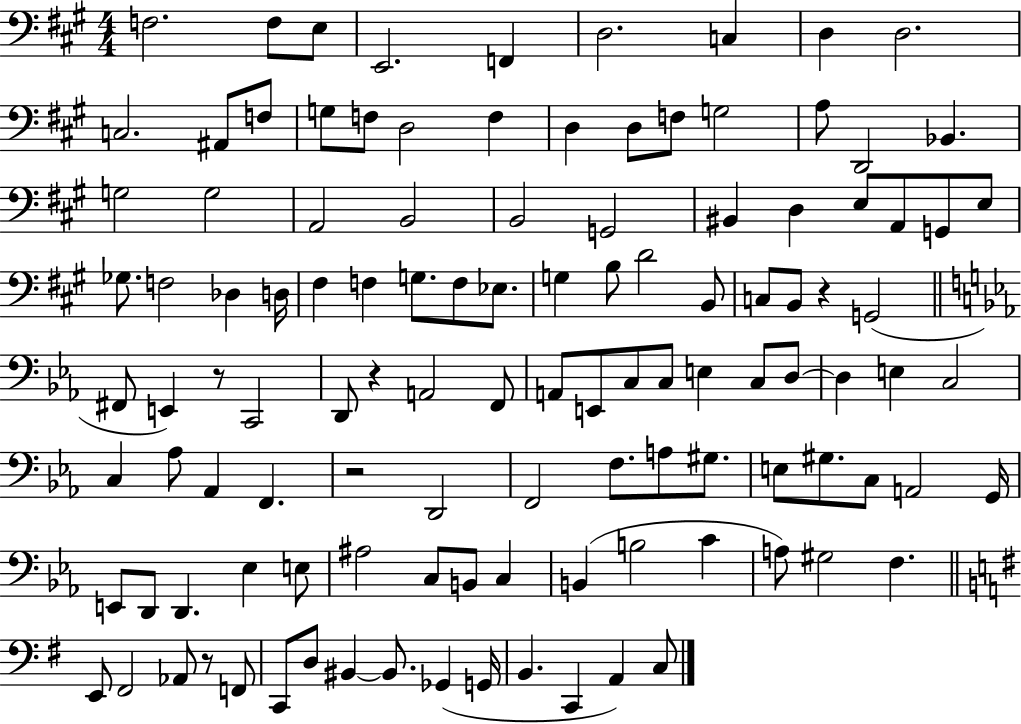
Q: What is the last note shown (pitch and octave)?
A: C3